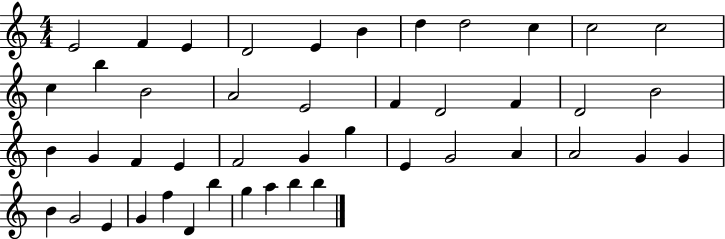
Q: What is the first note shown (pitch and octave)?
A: E4